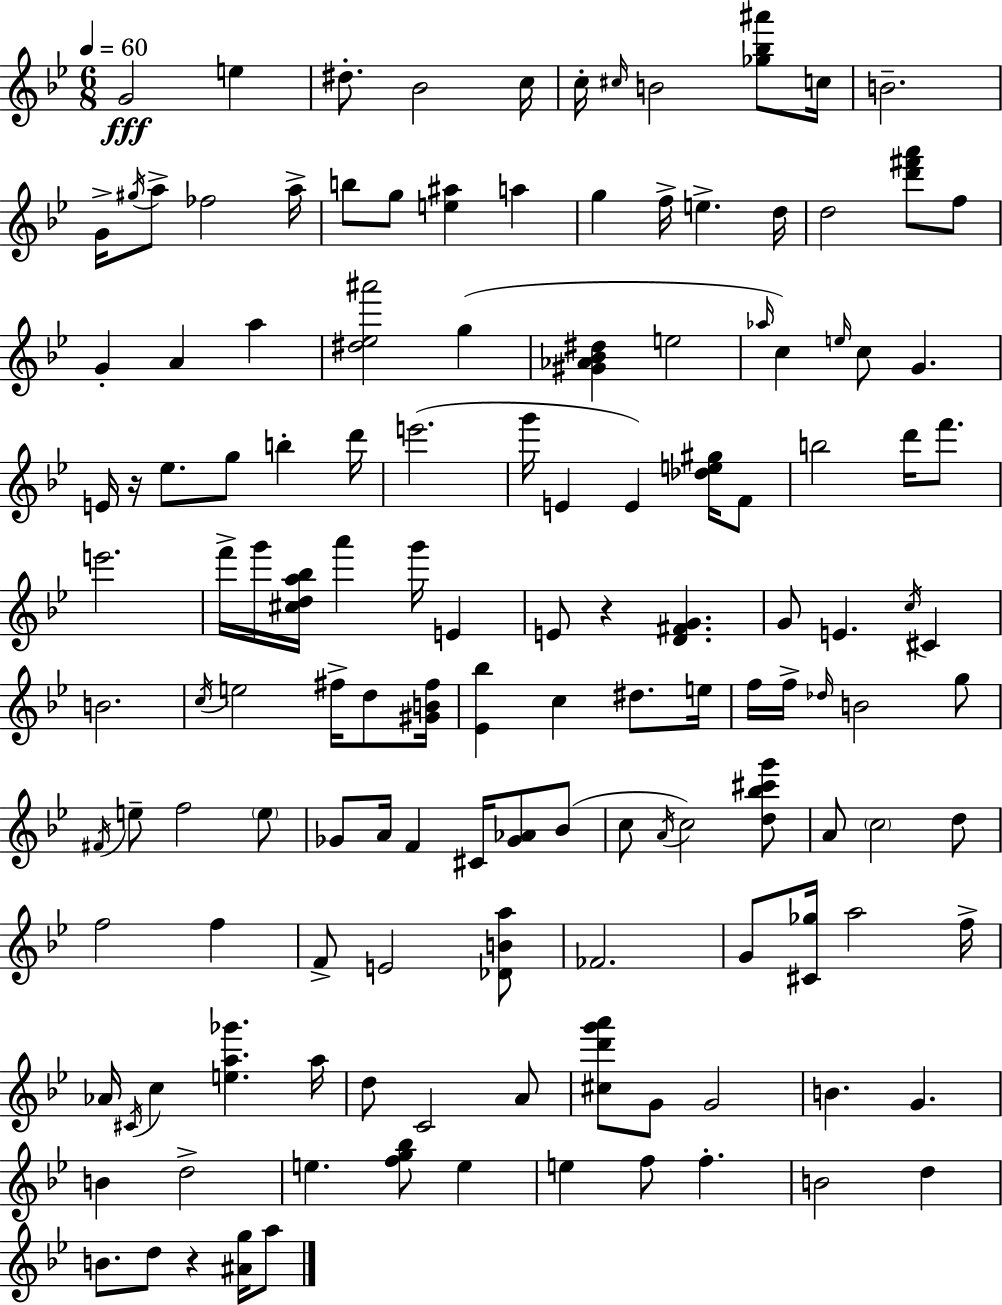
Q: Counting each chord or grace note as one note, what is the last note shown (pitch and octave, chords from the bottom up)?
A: A5